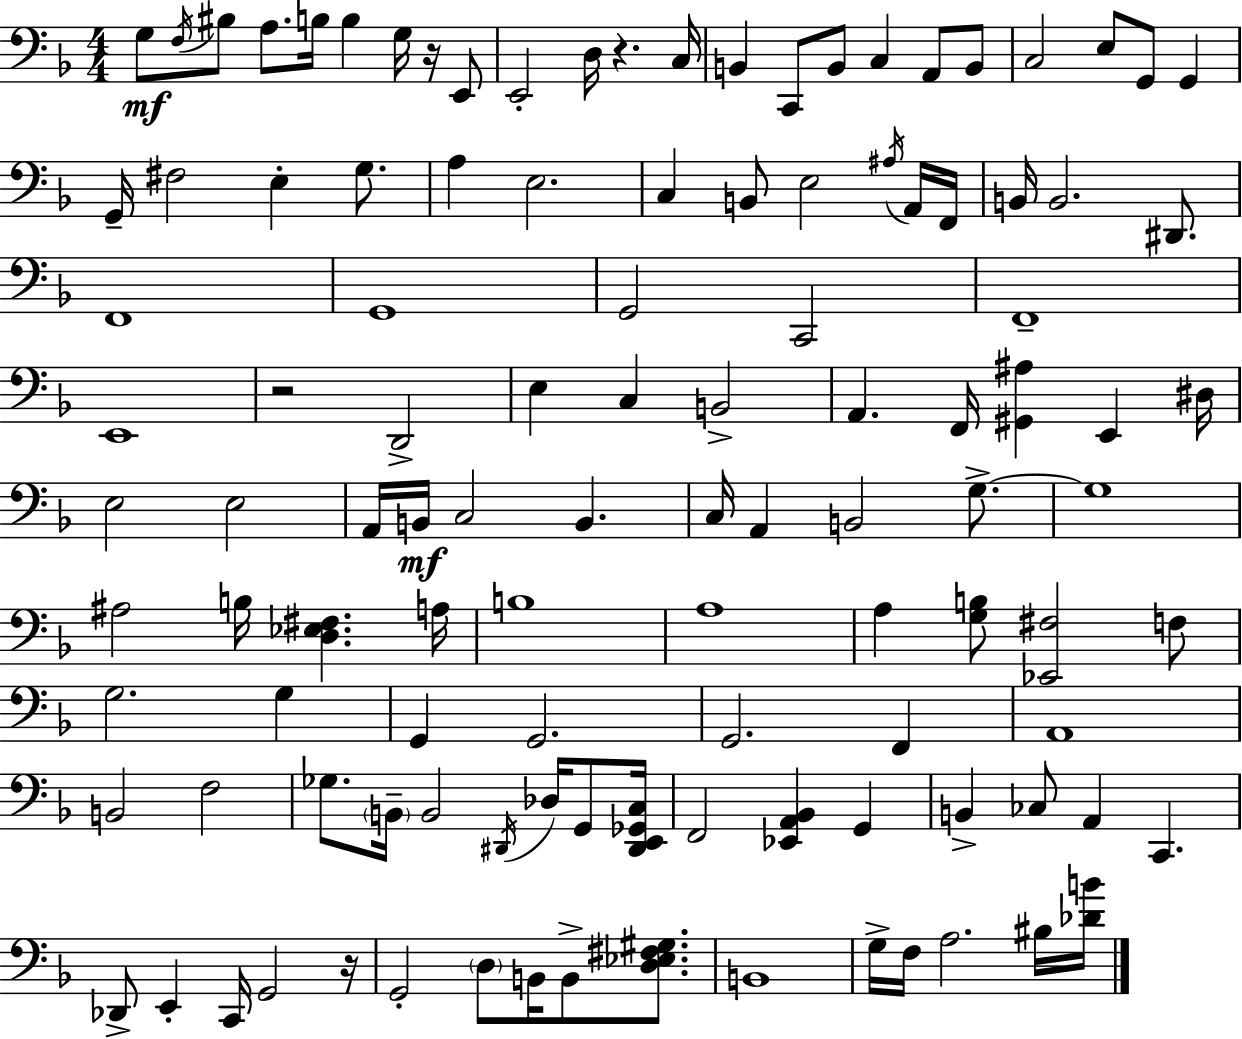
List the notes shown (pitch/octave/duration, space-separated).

G3/e {F3/s} B#3/e A3/e. B3/s B3/q G3/s R/s E2/e E2/h D3/s R/q. C3/s B2/q C2/e B2/e C3/q A2/e B2/e C3/h E3/e G2/e G2/q G2/s F#3/h E3/q G3/e. A3/q E3/h. C3/q B2/e E3/h {A#3/s} A2/s F2/s B2/s B2/h. D#2/e. F2/w G2/w G2/h C2/h F2/w E2/w R/h D2/h E3/q C3/q B2/h A2/q. F2/s [G#2,A#3]/q E2/q D#3/s E3/h E3/h A2/s B2/s C3/h B2/q. C3/s A2/q B2/h G3/e. G3/w A#3/h B3/s [D3,Eb3,F#3]/q. A3/s B3/w A3/w A3/q [G3,B3]/e [Eb2,F#3]/h F3/e G3/h. G3/q G2/q G2/h. G2/h. F2/q A2/w B2/h F3/h Gb3/e. B2/s B2/h {D#2/s} Db3/s G2/e [D#2,E2,Gb2,C3]/s F2/h [Eb2,A2,Bb2]/q G2/q B2/q Cb3/e A2/q C2/q. Db2/e E2/q C2/s G2/h R/s G2/h D3/e B2/s B2/e [D3,Eb3,F#3,G#3]/e. B2/w G3/s F3/s A3/h. B#3/s [Db4,B4]/s